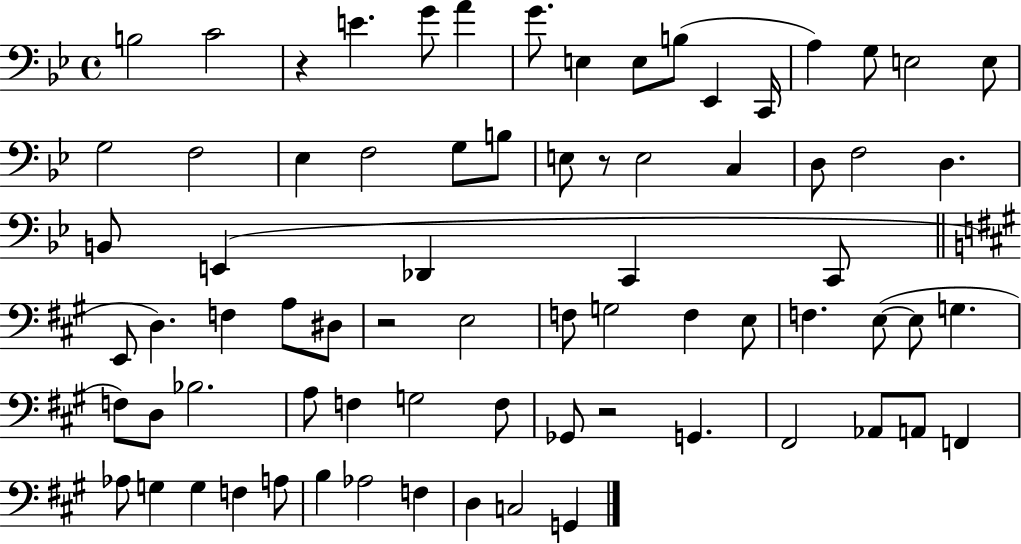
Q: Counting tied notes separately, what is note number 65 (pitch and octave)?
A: B3